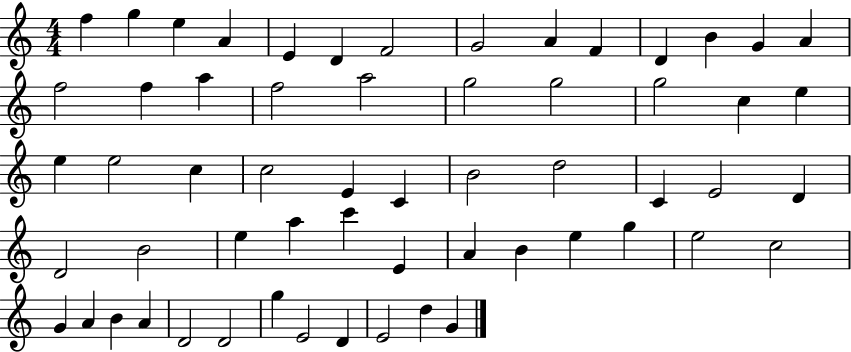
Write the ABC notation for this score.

X:1
T:
M:4/4
L:1/8
K:C
f2 g2 e2 A2 | E2 D2 F4 | G4 A2 F2 | D2 B2 G2 A2 |
f4 f2 a2 | f4 a4 | g4 g4 | g4 c2 e2 |
e2 e4 c2 | c4 E2 C2 | B4 d4 | C2 E4 D2 |
D4 B4 | e2 a2 c'2 E2 | A2 B2 e2 g2 | e4 c4 |
G2 A2 B2 A2 | D4 D4 | g2 E4 D2 | E4 d2 G2 |]